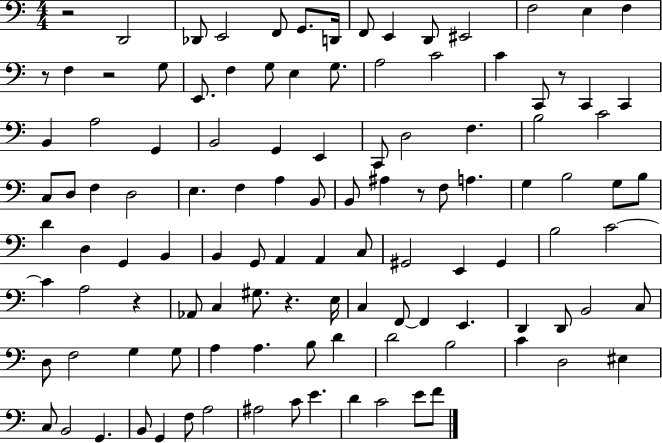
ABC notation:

X:1
T:
M:4/4
L:1/8
K:C clef=bass
z4 D,,4 | _D,, E,,4 F,, G,,3/2 =D,,/2 | F,, E,,2 D,, ^E,,4 | F,4 E,2 F,2 |
z F,2 z4 G, | E,,3/2 F,2 G, E,2 G,3/2 | A,4 C4 | C2 C,, z C,,2 C,,2 |
B,,2 A,4 G,,2 | B,,4 G,,2 E,,2 | C,, D,4 F,3 | B,4 C4 |
C, D, F,2 D,4 | E,3 F,2 A,2 B,, | B,, ^A,2 z F, =A,3 | G,2 B,4 G, B, |
D2 D,2 G,,2 B,,2 | B,,2 G,, A,,2 A,,2 C, | ^G,,4 E,,2 ^G,,2 | B,4 C4- |
C2 A,4 z2 | _A,, C,2 ^G,3/2 z3 E,/2 | C,2 F,,- F,,2 E,,3 | D,,2 D,, B,,4 C, |
D, F,4 G,2 G, | A,2 A,3 B, D2 | D4 B,4 | C2 D,4 ^E,2 |
C, B,,4 G,,3 | B,, G,,2 F, A,4 | ^A,4 C E3 | D2 C4 E F |]